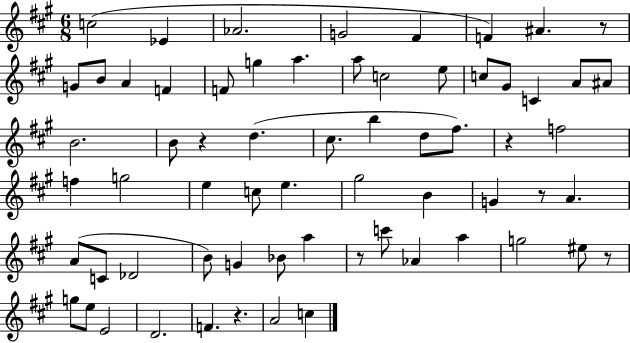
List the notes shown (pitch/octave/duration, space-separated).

C5/h Eb4/q Ab4/h. G4/h F#4/q F4/q A#4/q. R/e G4/e B4/e A4/q F4/q F4/e G5/q A5/q. A5/e C5/h E5/e C5/e G#4/e C4/q A4/e A#4/e B4/h. B4/e R/q D5/q. C#5/e. B5/q D5/e F#5/e. R/q F5/h F5/q G5/h E5/q C5/e E5/q. G#5/h B4/q G4/q R/e A4/q. A4/e C4/e Db4/h B4/e G4/q Bb4/e A5/q R/e C6/e Ab4/q A5/q G5/h E#5/e R/e G5/e E5/e E4/h D4/h. F4/q. R/q. A4/h C5/q